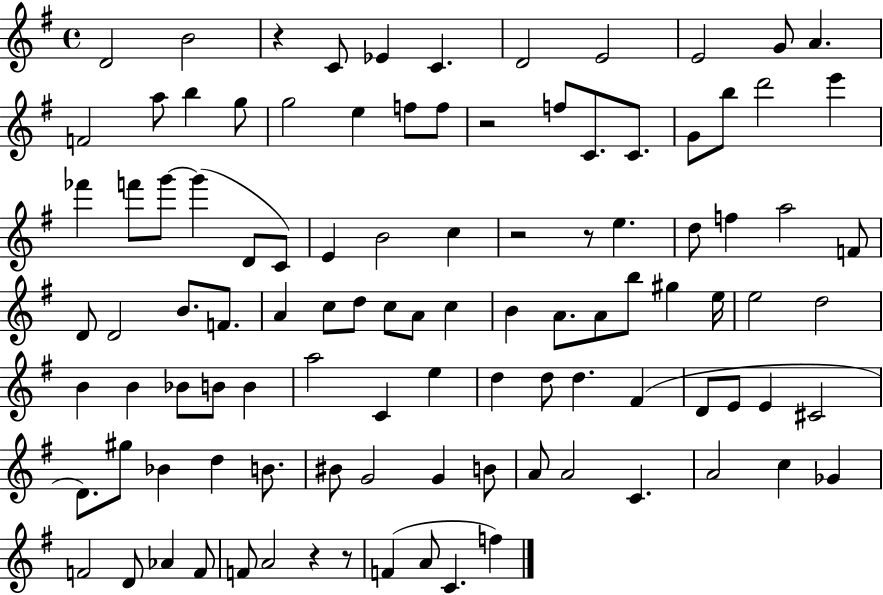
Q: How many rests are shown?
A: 6